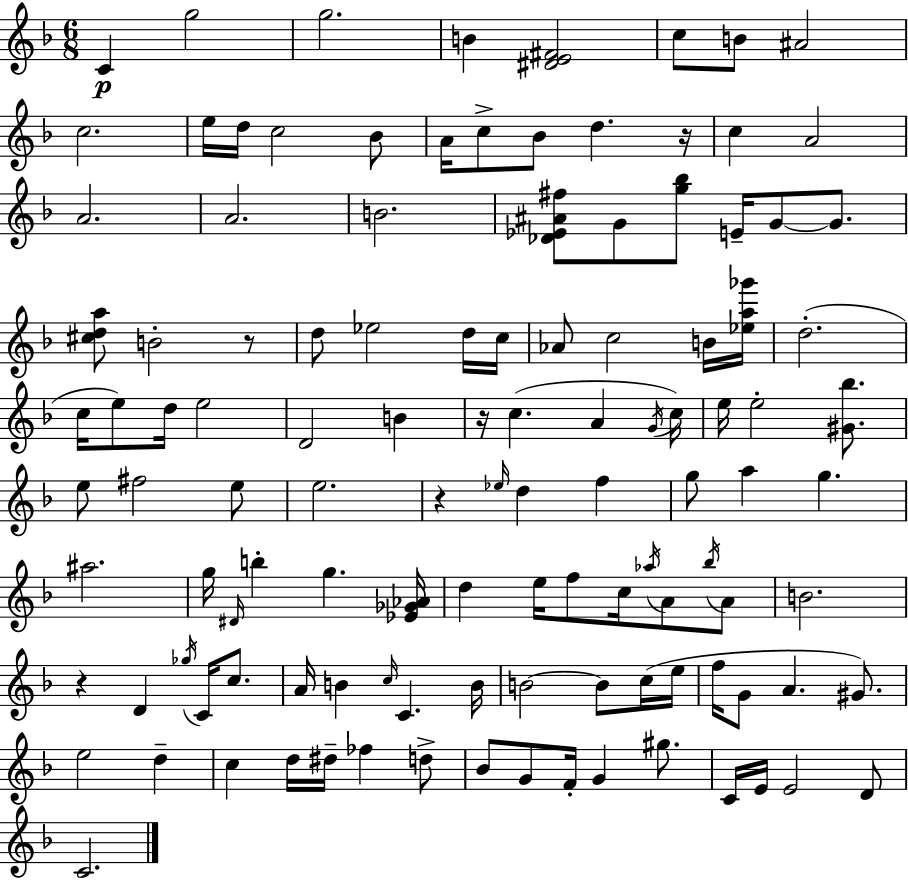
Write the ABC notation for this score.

X:1
T:
M:6/8
L:1/8
K:Dm
!p!C2 g4 | g6 | =B2 [^DE^F]4 | c =B ^A4 |
c6 | e/2 d/2 c4 B | A/2 !accent!c B d3 z/2 | c2 A4 |
A6 | A6 | =B6 | [_D_E^A^f] G [gb] !tenuto!=E/2 G- G3/2 |
[^cda] .=B4 z | d _e4 d/2 c/2 | _A c4 =B/2 [_e=a_g']/2 | (.d6 |
c/2 e) d/2 e4 | D4 =B2 | z/2 (c3 A2 {/G/2} c/2) | e/2 .e4 [^Gb]3/2 |
e ^f4 e | e6 | z2 {_e/2} d2 f2 | g a2 g3 |
^a6 | g/2 {^D/2} .=b2 g3 [_E_G_A]/2 | d2 e/2 f c/2 {/_a/2} =A {/b/2} =A | =B6 |
z2 D2 {/_g/2} C/2 c3/2 | A/2 =B2 {c/2} C3 =B/2 | =B4- =B (c/2 e/2 | f/2 G A3 ^G3/2) |
e4 !tenuto!d2 | c2 d/2 !tenuto!^d/2 _f2 !accent!=d | B G .F/2 G2 ^g3/2 | C/2 E/2 E4 D |
C6 |]